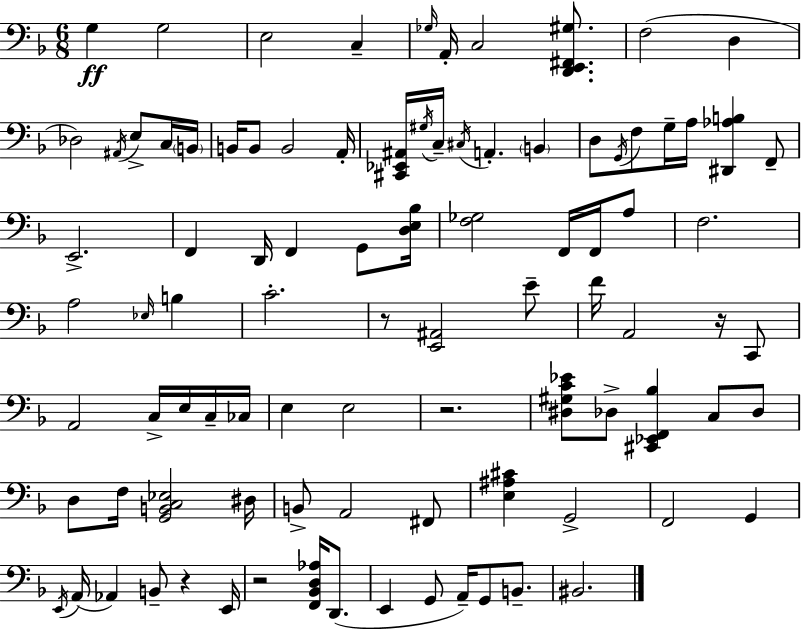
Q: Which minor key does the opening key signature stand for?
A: D minor